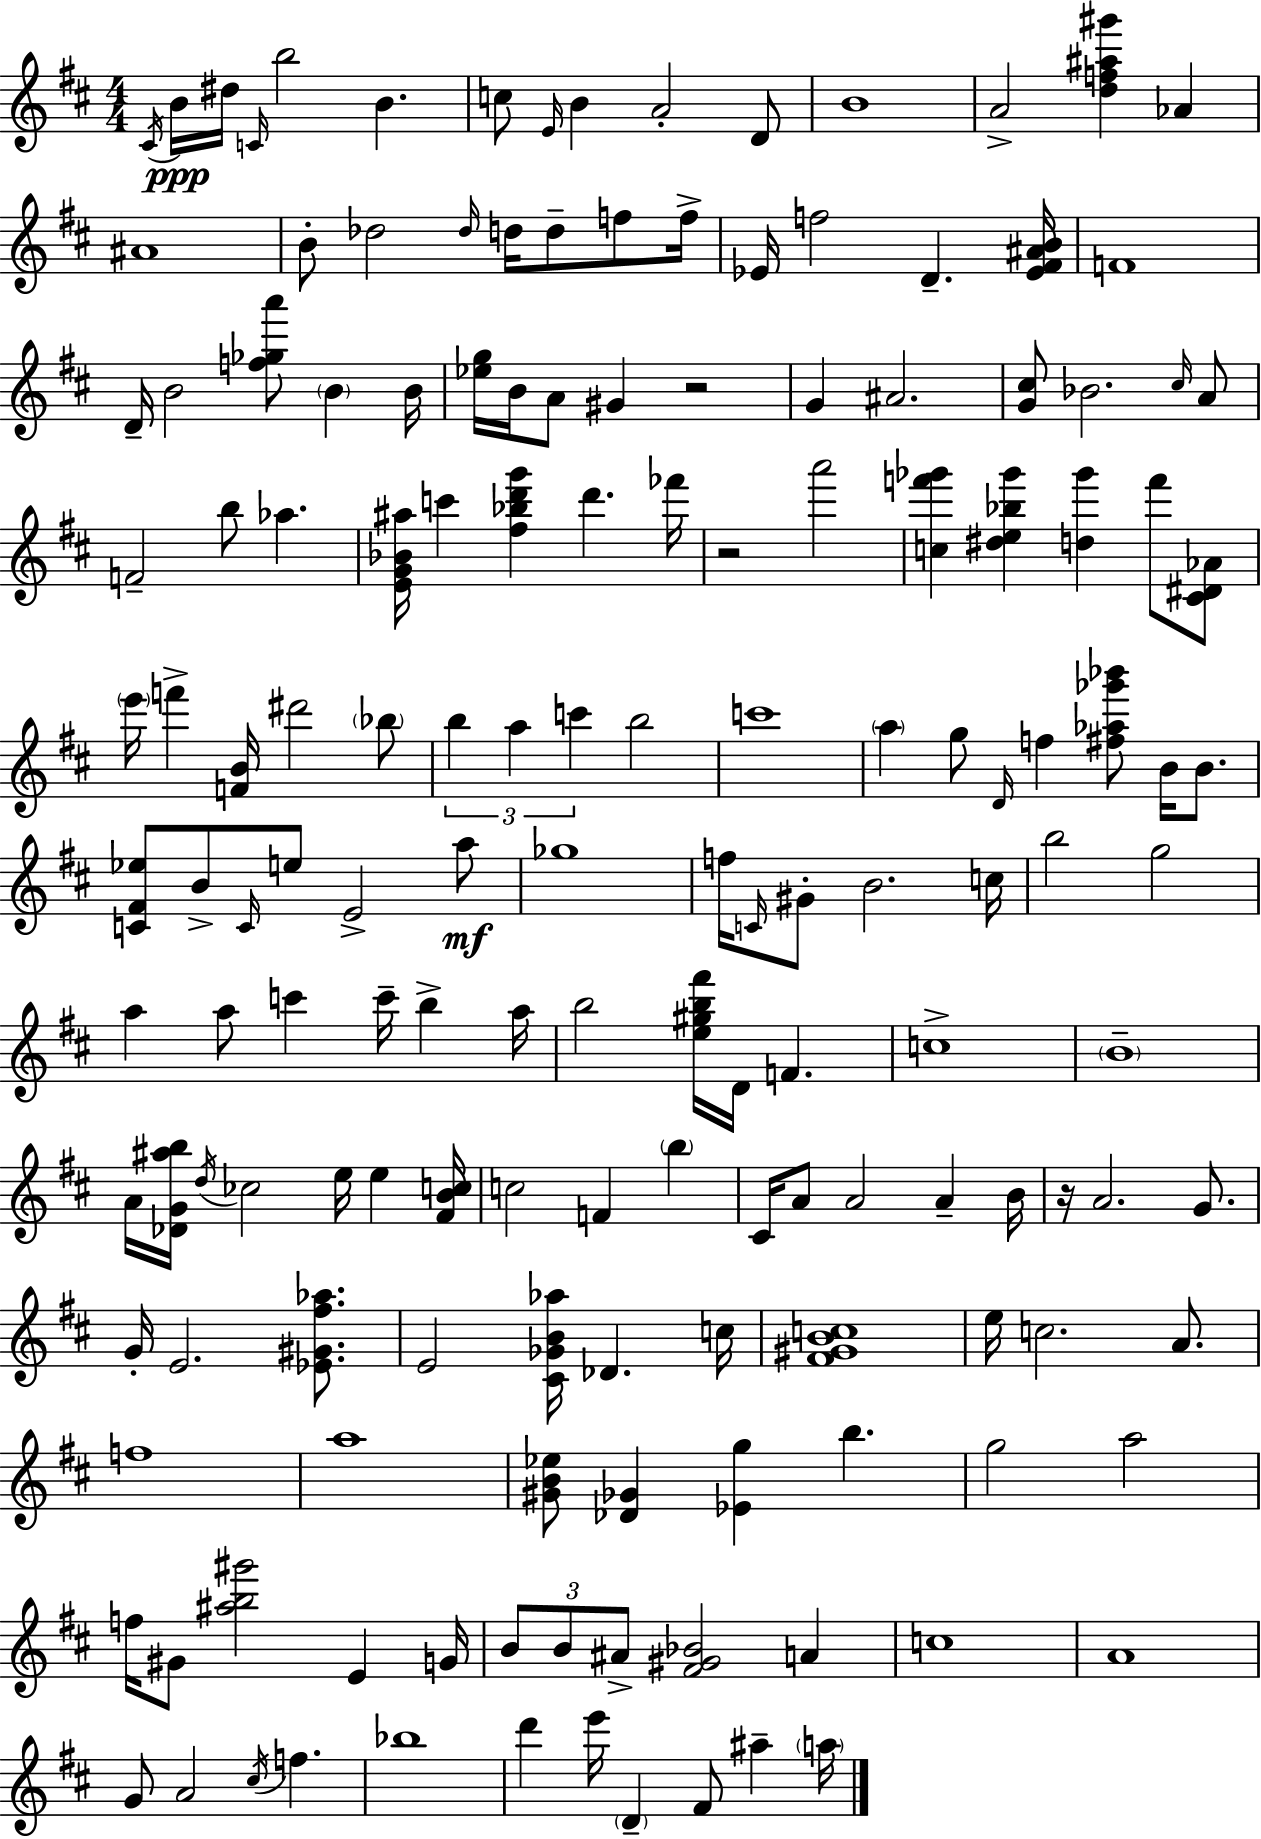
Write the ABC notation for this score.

X:1
T:
M:4/4
L:1/8
K:D
{/C/2} !ppp!B/2 ^d/2 {=C/2} b4 B3 | =c {E/2} B2 .A4 D | B8 | !accent!A4 [d=f^a^g']2 _A2 |
^A8 | .B _d4 {_d/2} =d/2 !tenuto!=d =f !accent!=f/2 | _E/2 =f4 !tenuto!D3 [_E^F^AB]/2 | =F8 |
!tenuto!D/2 B4 [=f_ga'] B2 B/2 | [_eg]/2 B/2 A ^G2 z4 | G2 ^A6 | [Gc] _B6 {c/2} A |
!tenuto!=F4 b _a3 | [EG_B^a]/2 =c'2 [f_bd'g']2 d'3 _f'/2 | z4 a'4 | [=c=f'_g']2 [^de_b_g']2 [=d_g']2 =f' [^C^D_A] |
e'/2 !accent!=f'2 [=FB]/2 ^d'4 _b | (3b2 a2 =c'2 b4 | =c'8 | a2 g {D/2} =f2 [^f_a_g'_b'] =B/2 =B3/2 |
[=CF_e] !accent!B {=C/2} =e !accent!=E4 !mf!a | _g8 | =f/2 {=C/2} .^G B6 =c/2 | b4 g4 |
a2 a =c'2 !tenuto!=c'/2 !accent!b2 a/2 | b4 [e^gbf']/2 D/2 =F3 | !accent!=c8 | !tenuto!B8 |
A/2 [_DG^ab]/2 {/=d/2} _c4 e/2 e2 [FB=c]/2 | =c4 =F2 b2 | C/2 A A4 !tenuto!A2 B/2 | z/2 A6 G3/2 |
.G/2 E6 [_E^Gf_a]3/2 | E4 [C_GB_a]/2 _D3 =c/2 | [F^GB=c]8 | e/2 =c6 A3/2 |
=f8 | a8 | [^GB_e] [_D_G]2 [_E=g]2 b3 | g4 a4 |
=f/2 ^G [^ab^g']4 E2 =G/2 | (3B B !accent!^A [F^G_B]4 =A2 | =c8 | A8 |
G A4 {/c/2} =f3 | _b8 | d'2 e'/2 !tenuto!D2 F !tenuto!^a2 =a/2 |]